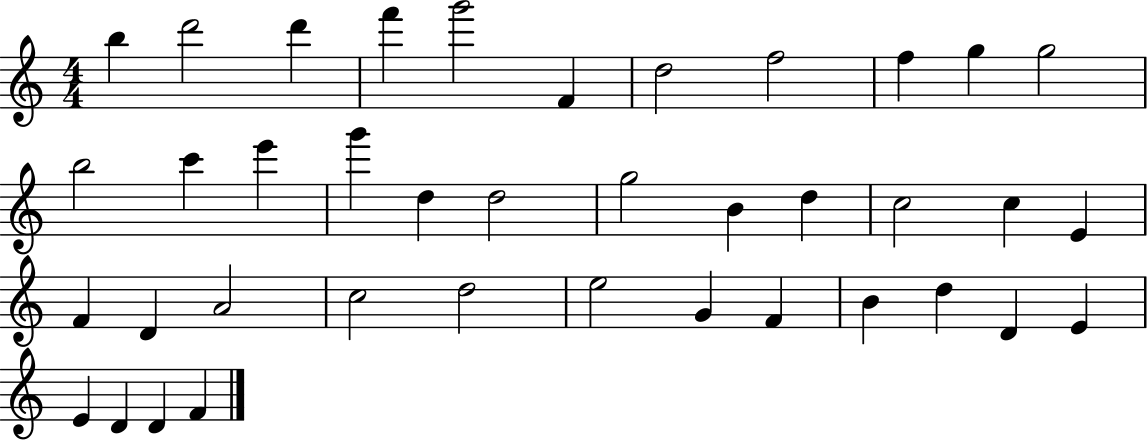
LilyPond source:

{
  \clef treble
  \numericTimeSignature
  \time 4/4
  \key c \major
  b''4 d'''2 d'''4 | f'''4 g'''2 f'4 | d''2 f''2 | f''4 g''4 g''2 | \break b''2 c'''4 e'''4 | g'''4 d''4 d''2 | g''2 b'4 d''4 | c''2 c''4 e'4 | \break f'4 d'4 a'2 | c''2 d''2 | e''2 g'4 f'4 | b'4 d''4 d'4 e'4 | \break e'4 d'4 d'4 f'4 | \bar "|."
}